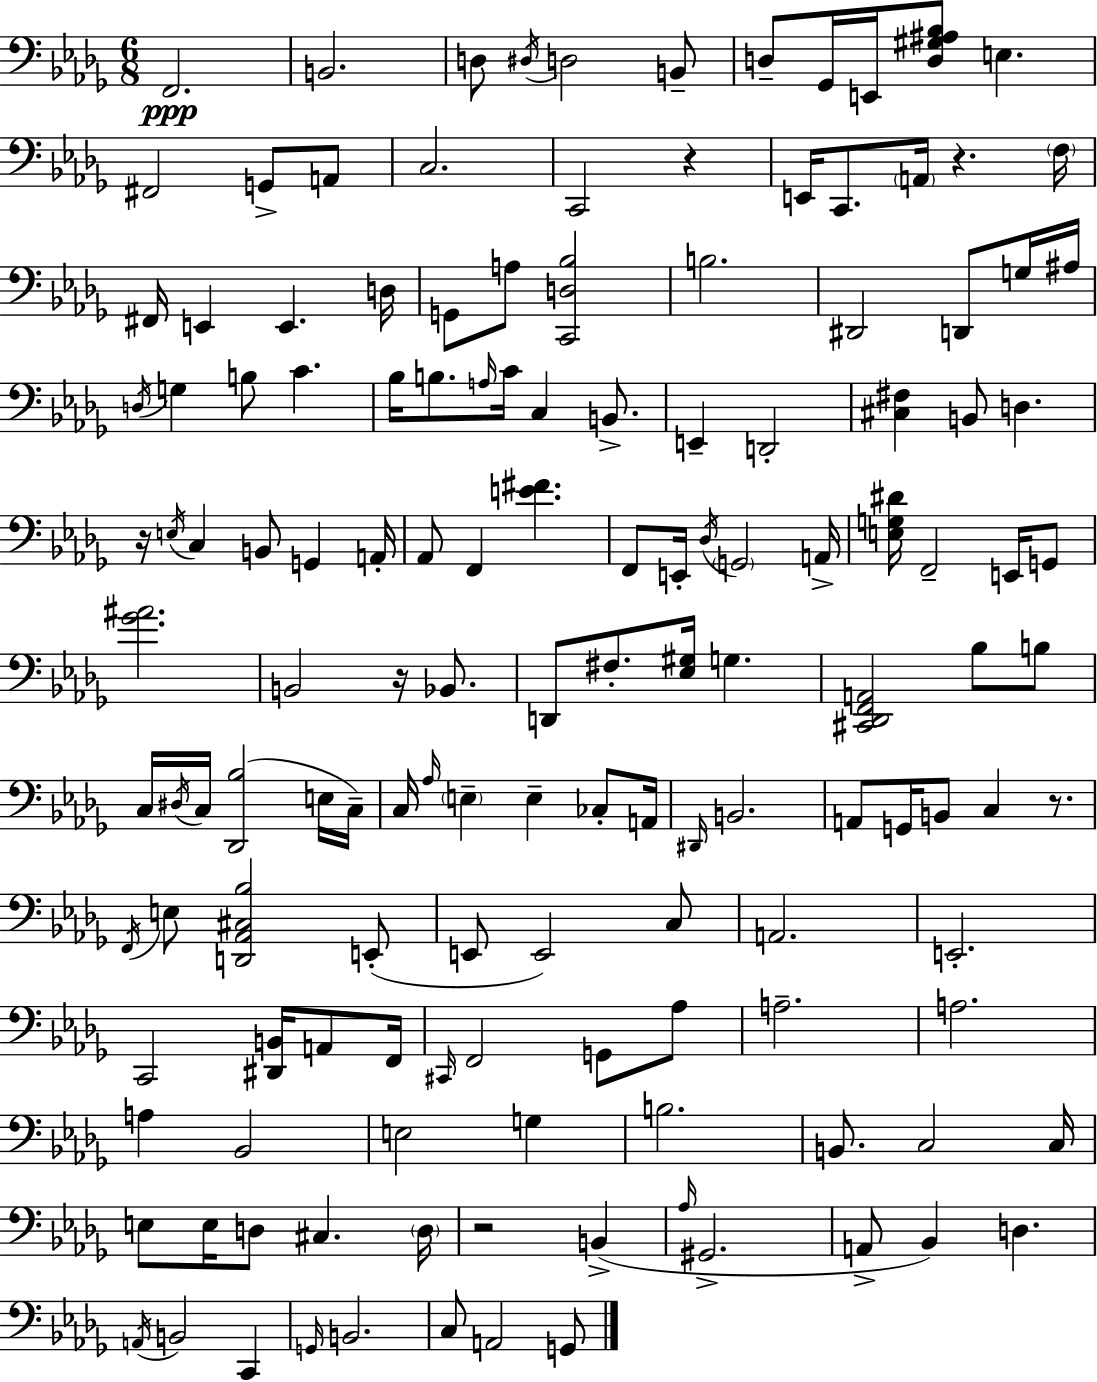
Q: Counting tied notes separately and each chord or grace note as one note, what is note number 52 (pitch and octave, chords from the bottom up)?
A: A2